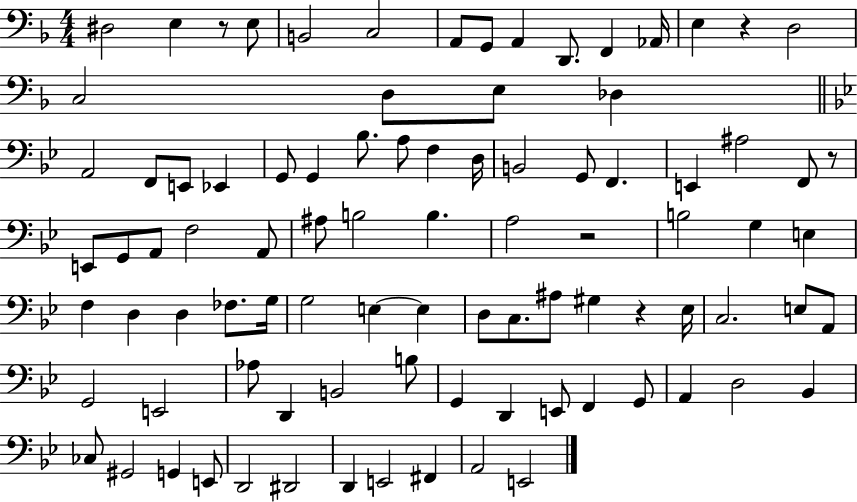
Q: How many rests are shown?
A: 5